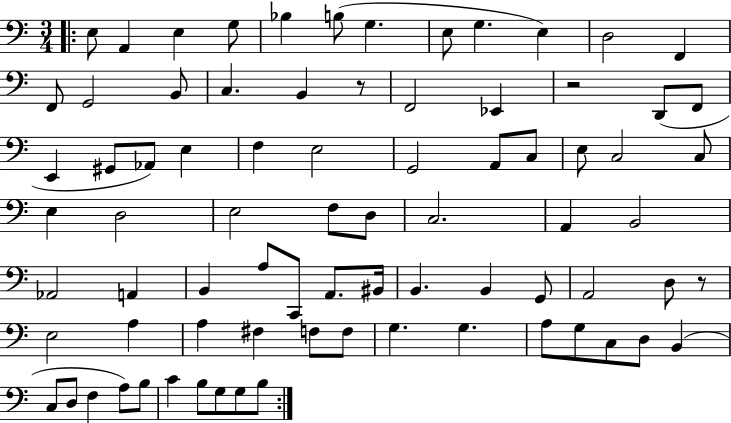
{
  \clef bass
  \numericTimeSignature
  \time 3/4
  \key c \major
  \repeat volta 2 { \bar ".|:" e8 a,4 e4 g8 | bes4 b8( g4. | e8 g4. e4) | d2 f,4 | \break f,8 g,2 b,8 | c4. b,4 r8 | f,2 ees,4 | r2 d,8( f,8 | \break e,4 gis,8 aes,8) e4 | f4 e2 | g,2 a,8 c8 | e8 c2 c8 | \break e4 d2 | e2 f8 d8 | c2. | a,4 b,2 | \break aes,2 a,4 | b,4 a8 c,8 a,8. bis,16 | b,4. b,4 g,8 | a,2 d8 r8 | \break e2 a4 | a4 fis4 f8 f8 | g4. g4. | a8 g8 c8 d8 b,4( | \break c8 d8 f4 a8) b8 | c'4 b8 g8 g8 b8 | }
}